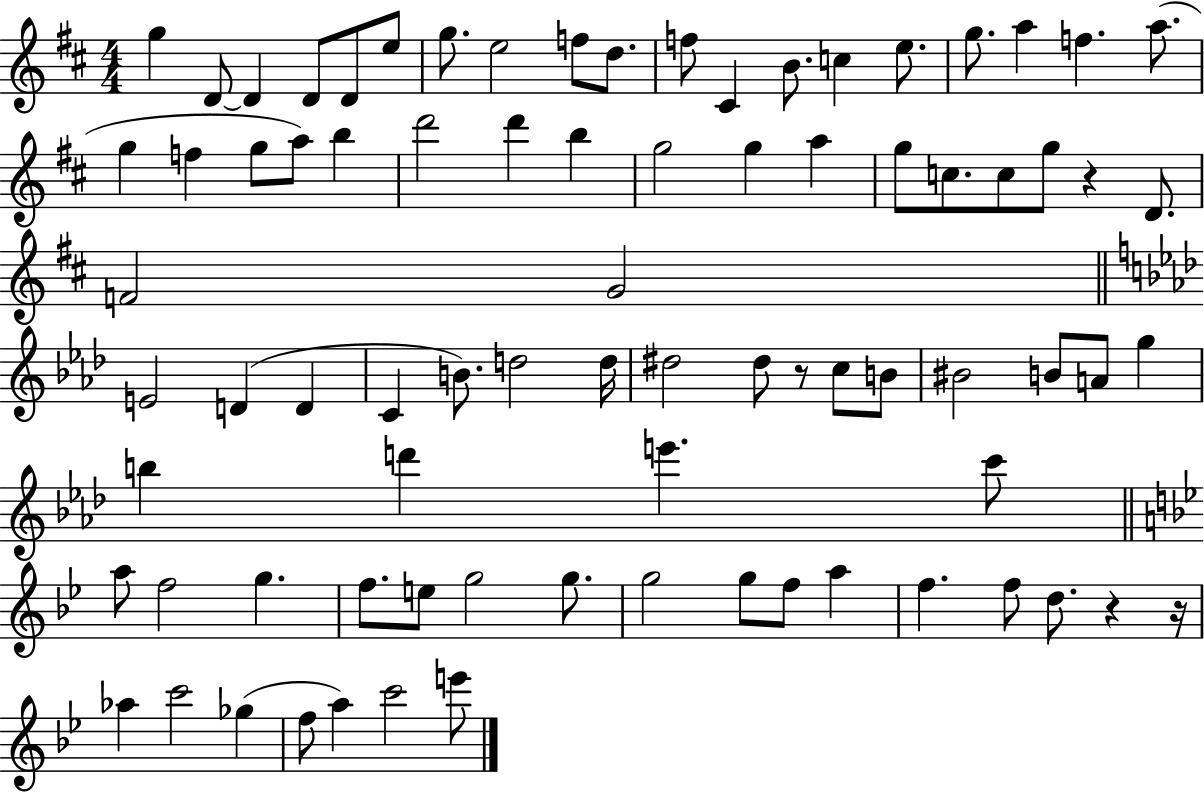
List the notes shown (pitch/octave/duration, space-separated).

G5/q D4/e D4/q D4/e D4/e E5/e G5/e. E5/h F5/e D5/e. F5/e C#4/q B4/e. C5/q E5/e. G5/e. A5/q F5/q. A5/e. G5/q F5/q G5/e A5/e B5/q D6/h D6/q B5/q G5/h G5/q A5/q G5/e C5/e. C5/e G5/e R/q D4/e. F4/h G4/h E4/h D4/q D4/q C4/q B4/e. D5/h D5/s D#5/h D#5/e R/e C5/e B4/e B#4/h B4/e A4/e G5/q B5/q D6/q E6/q. C6/e A5/e F5/h G5/q. F5/e. E5/e G5/h G5/e. G5/h G5/e F5/e A5/q F5/q. F5/e D5/e. R/q R/s Ab5/q C6/h Gb5/q F5/e A5/q C6/h E6/e